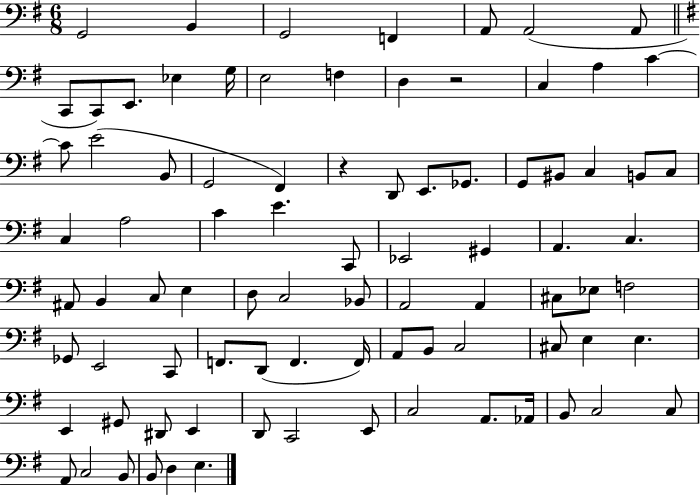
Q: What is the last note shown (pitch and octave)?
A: E3